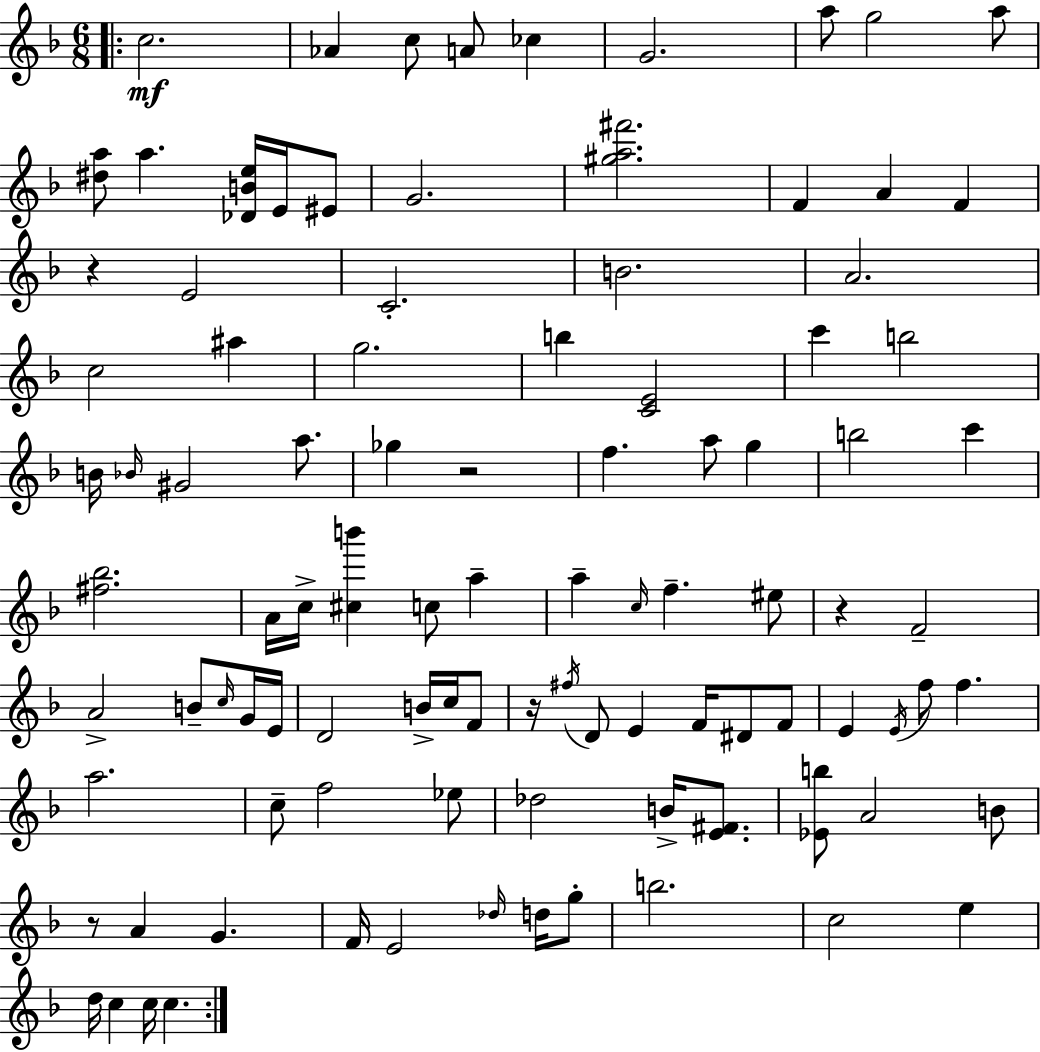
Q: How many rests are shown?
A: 5